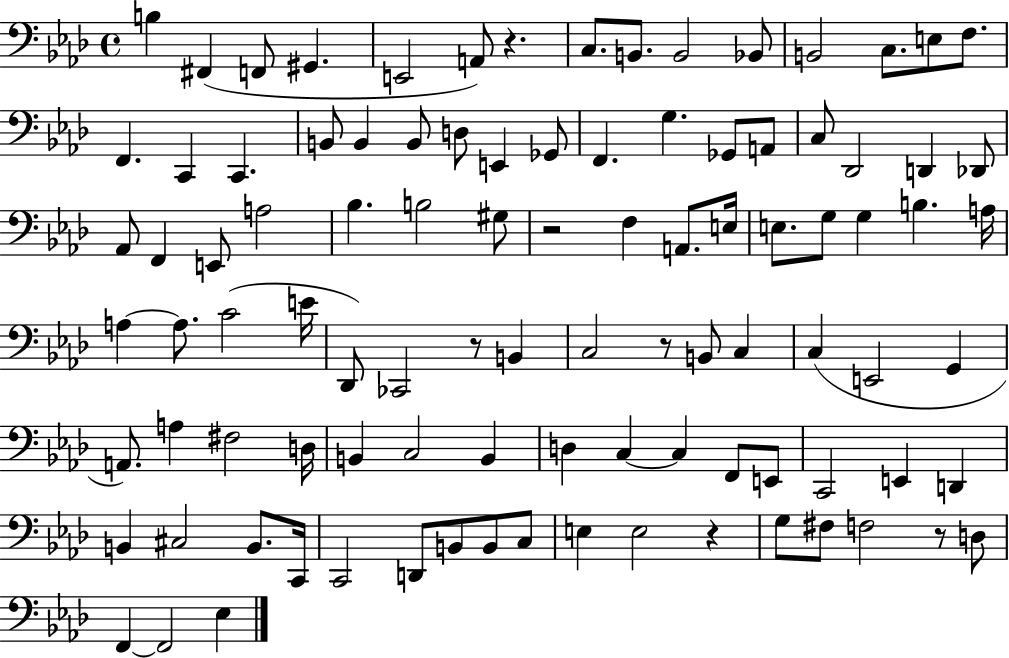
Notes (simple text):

B3/q F#2/q F2/e G#2/q. E2/h A2/e R/q. C3/e. B2/e. B2/h Bb2/e B2/h C3/e. E3/e F3/e. F2/q. C2/q C2/q. B2/e B2/q B2/e D3/e E2/q Gb2/e F2/q. G3/q. Gb2/e A2/e C3/e Db2/h D2/q Db2/e Ab2/e F2/q E2/e A3/h Bb3/q. B3/h G#3/e R/h F3/q A2/e. E3/s E3/e. G3/e G3/q B3/q. A3/s A3/q A3/e. C4/h E4/s Db2/e Cb2/h R/e B2/q C3/h R/e B2/e C3/q C3/q E2/h G2/q A2/e. A3/q F#3/h D3/s B2/q C3/h B2/q D3/q C3/q C3/q F2/e E2/e C2/h E2/q D2/q B2/q C#3/h B2/e. C2/s C2/h D2/e B2/e B2/e C3/e E3/q E3/h R/q G3/e F#3/e F3/h R/e D3/e F2/q F2/h Eb3/q